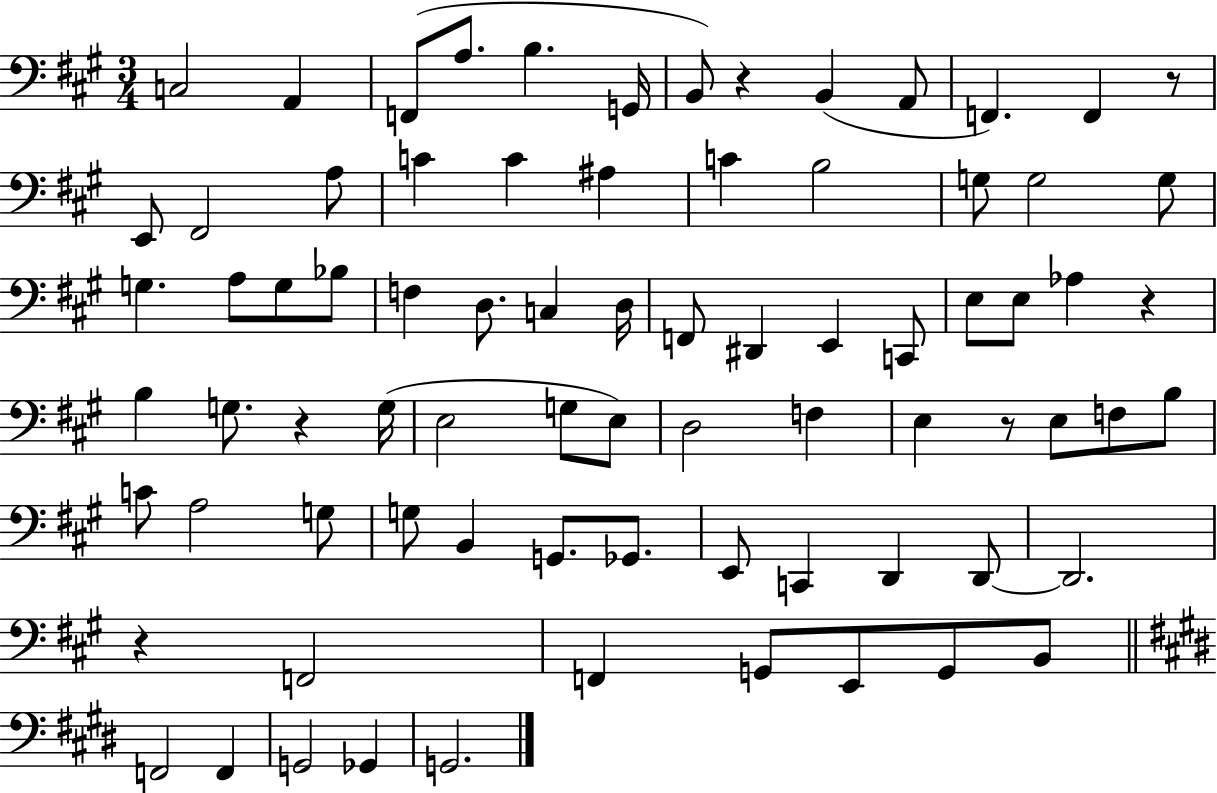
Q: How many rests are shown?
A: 6